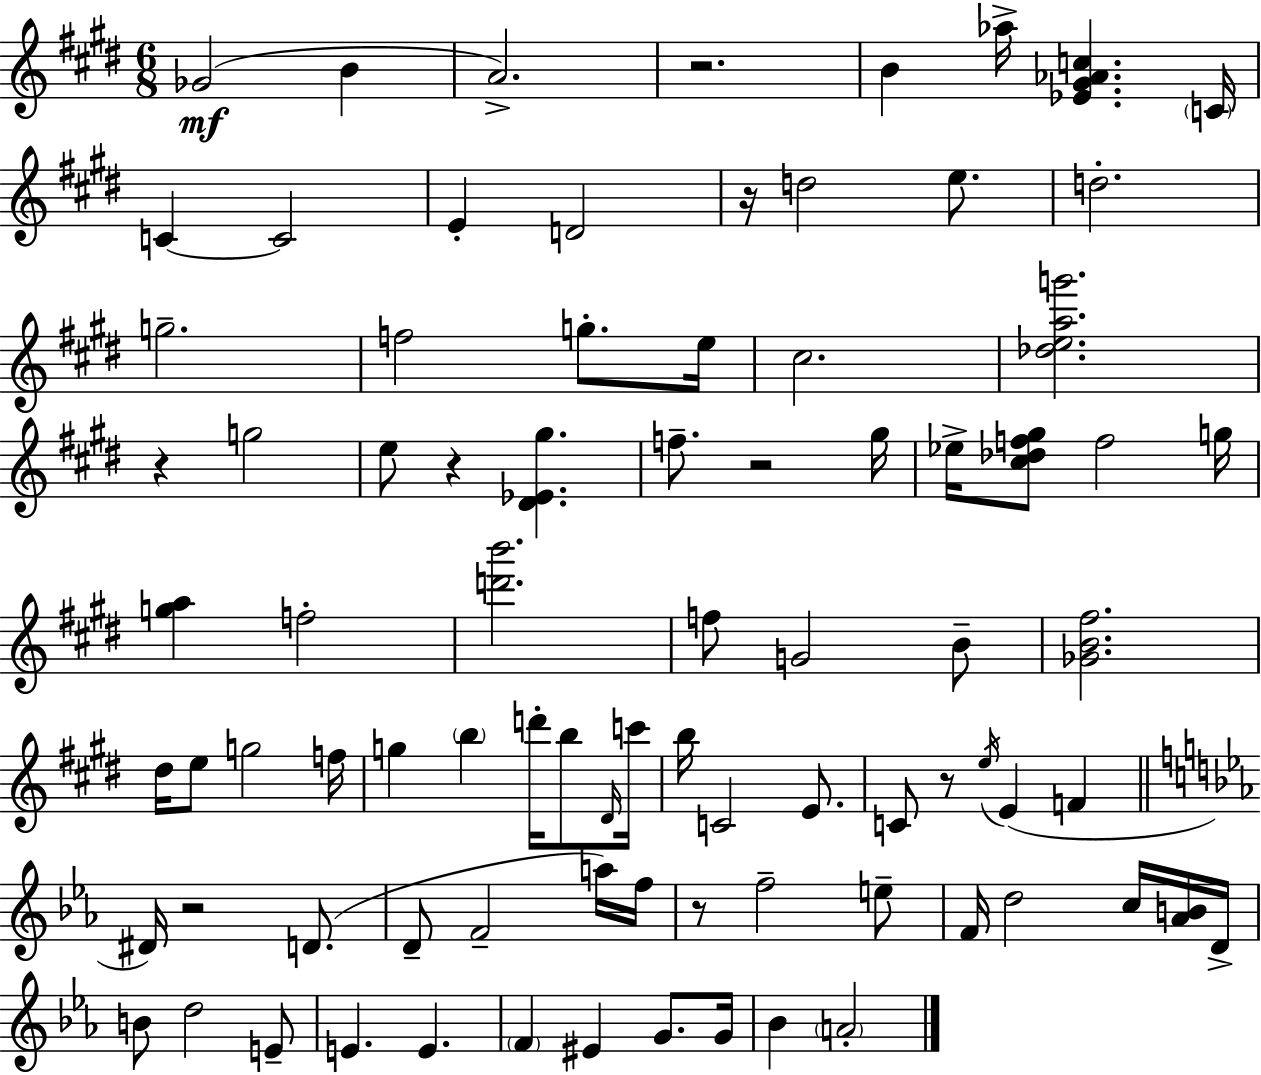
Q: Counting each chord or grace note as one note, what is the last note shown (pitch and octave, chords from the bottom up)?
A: A4